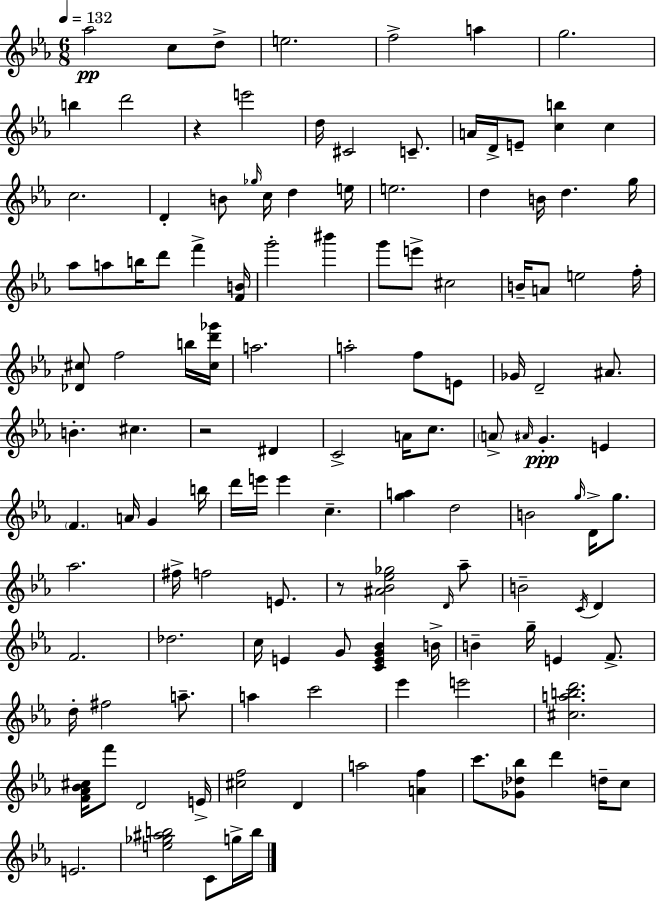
{
  \clef treble
  \numericTimeSignature
  \time 6/8
  \key c \minor
  \tempo 4 = 132
  aes''2\pp c''8 d''8-> | e''2. | f''2-> a''4 | g''2. | \break b''4 d'''2 | r4 e'''2 | d''16 cis'2 c'8.-- | a'16 d'16-> e'8-- <c'' b''>4 c''4 | \break c''2. | d'4-. b'8 \grace { ges''16 } c''16 d''4 e''16 | e''2. | d''4 b'16 d''4. g''16 | \break aes''8 a''8 b''16 d'''8 f'''4-> <f' b'>16 | g'''2-. bis'''4 | g'''8 e'''8-> cis''2 | b'16-- a'8 e''2 f''16-. | \break <des' cis''>8 f''2 b''16 <cis'' d''' ges'''>16 | a''2. | a''2-. f''8 e'8 | ges'16 d'2-- ais'8. | \break b'4.-. cis''4. | r2 dis'4 | c'2-> a'16 c''8. | \parenthesize a'8-> \grace { ais'16 }\ppp g'4.-. e'4 | \break \parenthesize f'4. a'16 g'4 b''16 | d'''16 e'''16 e'''4 c''4.-- | <g'' a''>4 d''2 | b'2 \grace { g''16 } d'16-> g''8. | \break aes''2. | fis''16-> f''2 e'8. | r8 <ais' bes' ees'' ges''>2 \grace { d'16 } aes''8-- | b'2-- \acciaccatura { c'16 } d'4 | \break f'2. | des''2. | c''16 e'4 g'8 <c' e' g' bes'>4 b'16-> | b'4-- g''16-- e'4 f'8.-> | \break d''16-. fis''2 a''8.-- | a''4 c'''2 | ees'''4 e'''2 | <cis'' a'' b'' d'''>2. | \break <f' aes' bes' cis''>16 f'''8 d'2 e'16-> | <cis'' f''>2 d'4 | a''2 <a' f''>4 | c'''8. <ges' des'' bes''>8 d'''4 d''16-- c''8 | \break e'2. | <e'' ges'' ais'' b''>2 c'8 g''16-> b''16 | \bar "|."
}